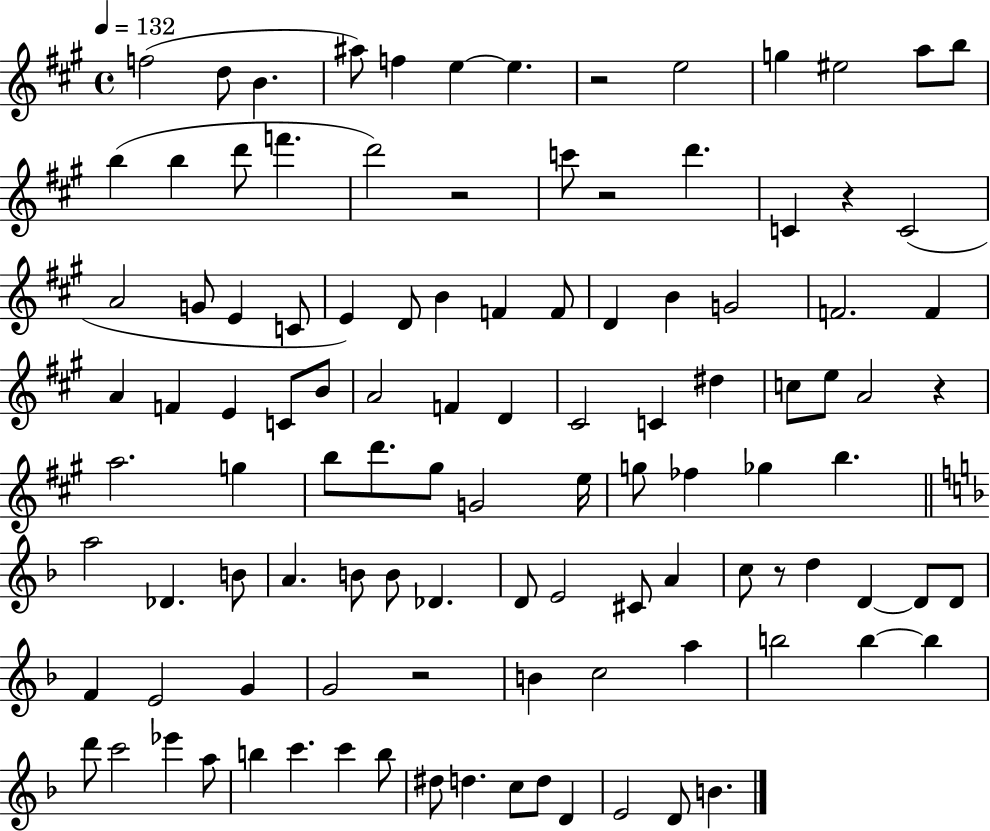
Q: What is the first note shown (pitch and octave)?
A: F5